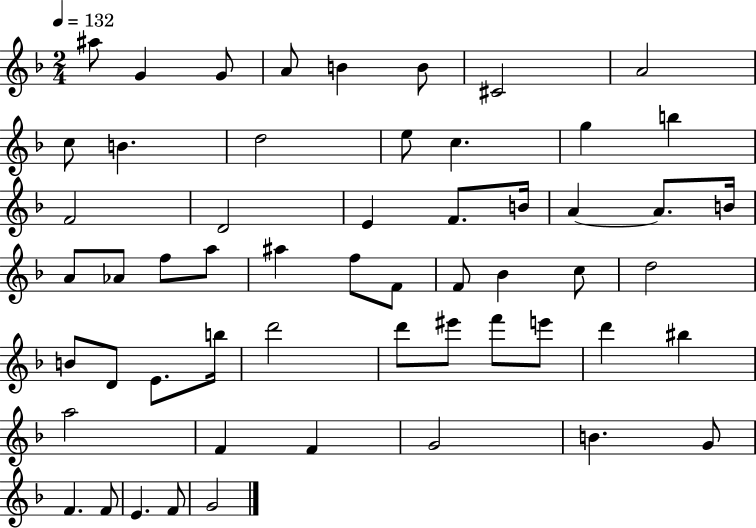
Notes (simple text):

A#5/e G4/q G4/e A4/e B4/q B4/e C#4/h A4/h C5/e B4/q. D5/h E5/e C5/q. G5/q B5/q F4/h D4/h E4/q F4/e. B4/s A4/q A4/e. B4/s A4/e Ab4/e F5/e A5/e A#5/q F5/e F4/e F4/e Bb4/q C5/e D5/h B4/e D4/e E4/e. B5/s D6/h D6/e E#6/e F6/e E6/e D6/q B#5/q A5/h F4/q F4/q G4/h B4/q. G4/e F4/q. F4/e E4/q. F4/e G4/h